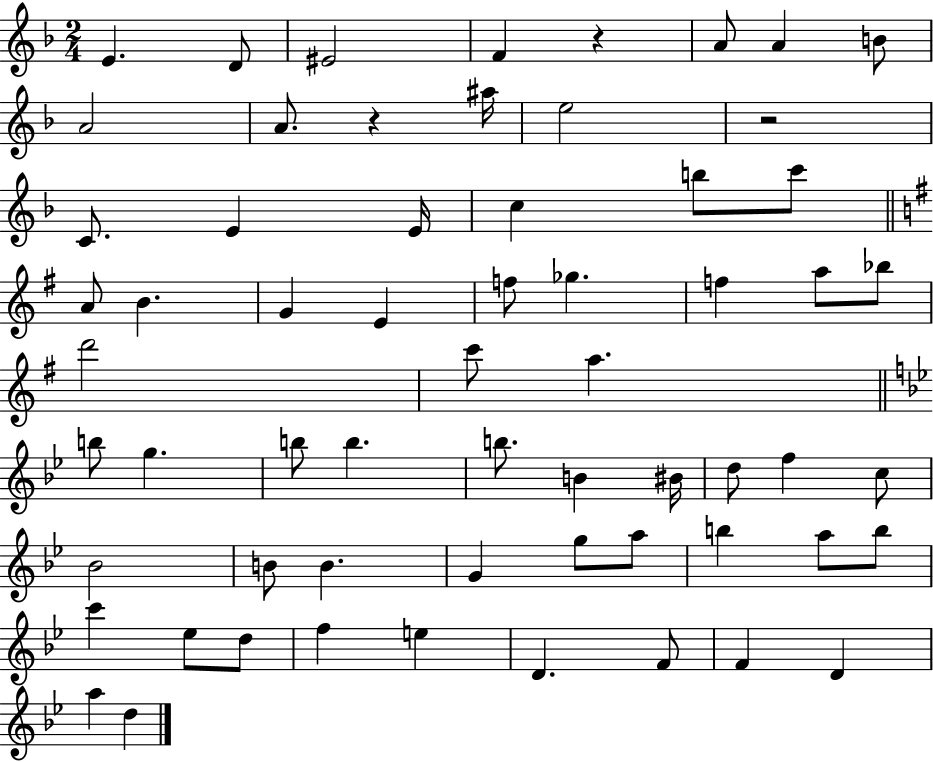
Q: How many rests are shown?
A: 3